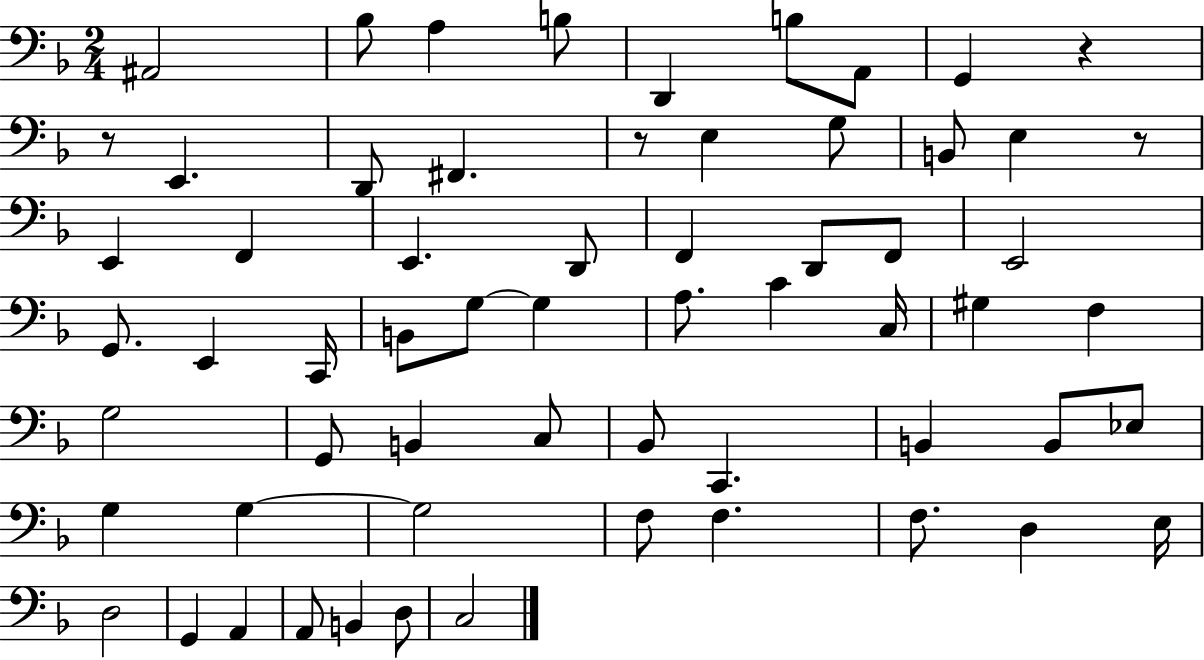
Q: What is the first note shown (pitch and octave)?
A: A#2